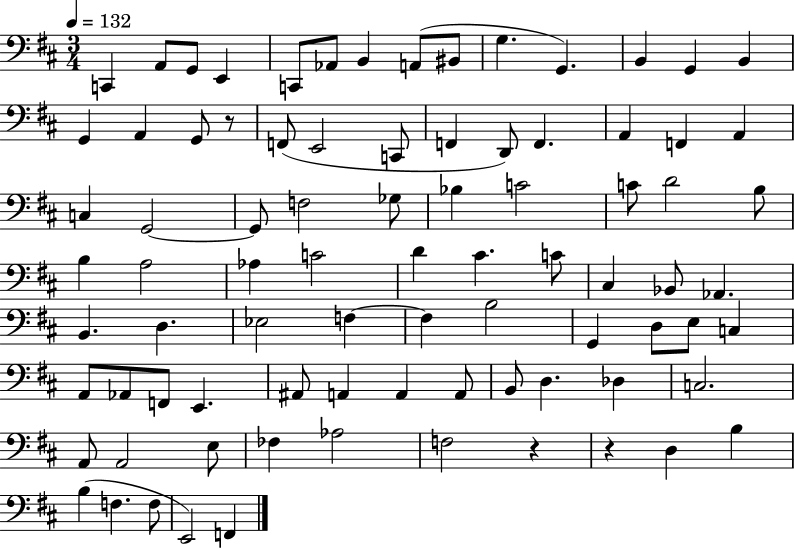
C2/q A2/e G2/e E2/q C2/e Ab2/e B2/q A2/e B#2/e G3/q. G2/q. B2/q G2/q B2/q G2/q A2/q G2/e R/e F2/e E2/h C2/e F2/q D2/e F2/q. A2/q F2/q A2/q C3/q G2/h G2/e F3/h Gb3/e Bb3/q C4/h C4/e D4/h B3/e B3/q A3/h Ab3/q C4/h D4/q C#4/q. C4/e C#3/q Bb2/e Ab2/q. B2/q. D3/q. Eb3/h F3/q F3/q B3/h G2/q D3/e E3/e C3/q A2/e Ab2/e F2/e E2/q. A#2/e A2/q A2/q A2/e B2/e D3/q. Db3/q C3/h. A2/e A2/h E3/e Fb3/q Ab3/h F3/h R/q R/q D3/q B3/q B3/q F3/q. F3/e E2/h F2/q